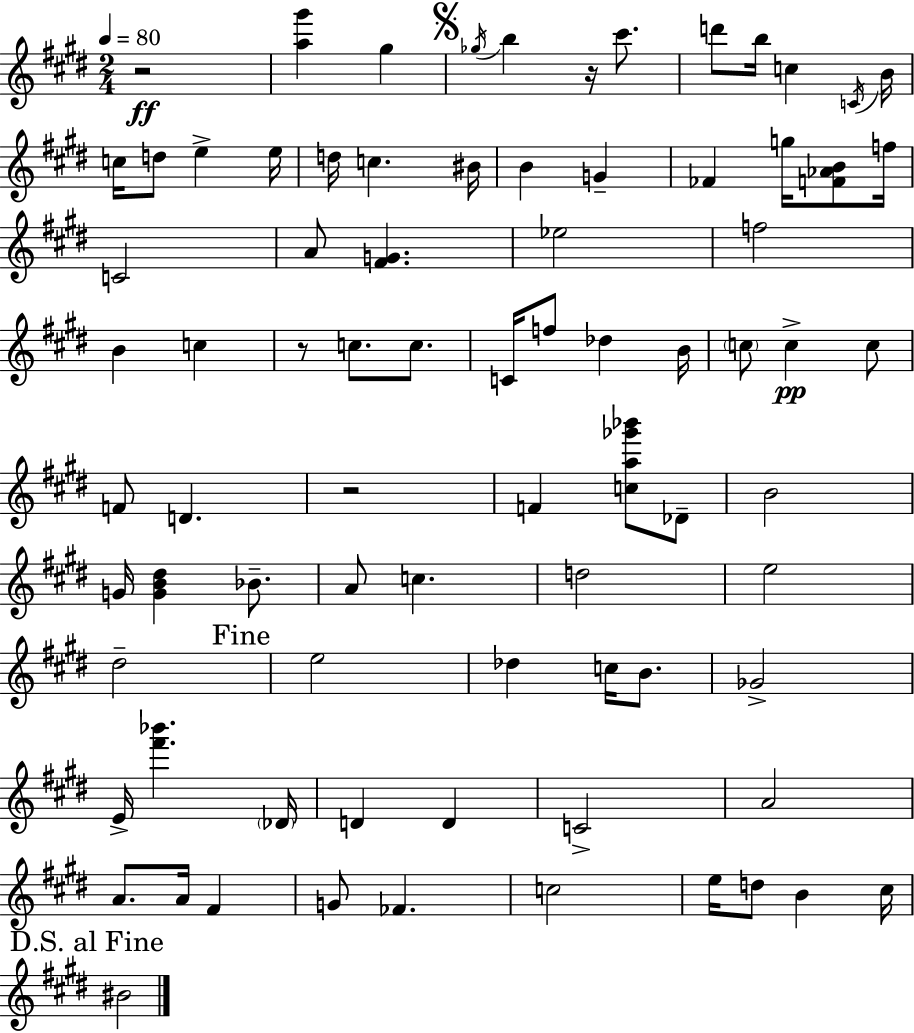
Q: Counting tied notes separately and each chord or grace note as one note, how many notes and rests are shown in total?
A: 80